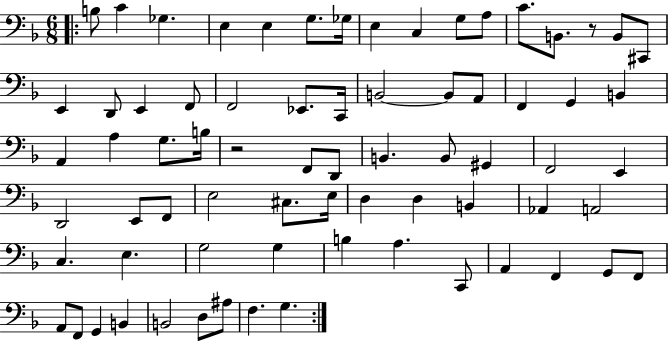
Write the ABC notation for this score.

X:1
T:
M:6/8
L:1/8
K:F clef=bass
|: =B, C2 _G,3 | E,2 E,2 G,3/2 _G,/2 | E,2 C,2 G, A, | C3/2 =B,,3/2 z =B,, ^C,, |
E,,2 D,, E,,2 F,, | F,,4 _E,,3/2 C,,/2 | =B,,4- =B,, A,, | F,,2 G,,2 =B,,2 |
A,,2 A,2 G,3/2 =B,/2 | z4 F,, D,, | =B,,3 =B,, ^G,,2 | F,,4 E,,2 |
D,,4 E,, F,, | E,4 ^C,3/2 E,/2 | D,2 D,2 =B,,2 | _A,,2 =A,,4 |
C,3 E,3 | G,4 G,2 | =B,2 A,3 C,, | A,,2 F,,2 G,, F,, |
A,, F,, G,,2 =B,,2 | =B,,4 D, ^A, | F,3 G,3 :|